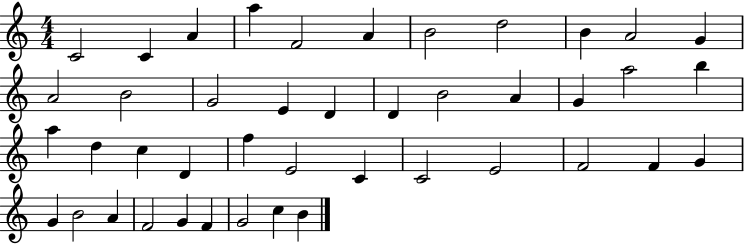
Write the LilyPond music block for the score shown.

{
  \clef treble
  \numericTimeSignature
  \time 4/4
  \key c \major
  c'2 c'4 a'4 | a''4 f'2 a'4 | b'2 d''2 | b'4 a'2 g'4 | \break a'2 b'2 | g'2 e'4 d'4 | d'4 b'2 a'4 | g'4 a''2 b''4 | \break a''4 d''4 c''4 d'4 | f''4 e'2 c'4 | c'2 e'2 | f'2 f'4 g'4 | \break g'4 b'2 a'4 | f'2 g'4 f'4 | g'2 c''4 b'4 | \bar "|."
}